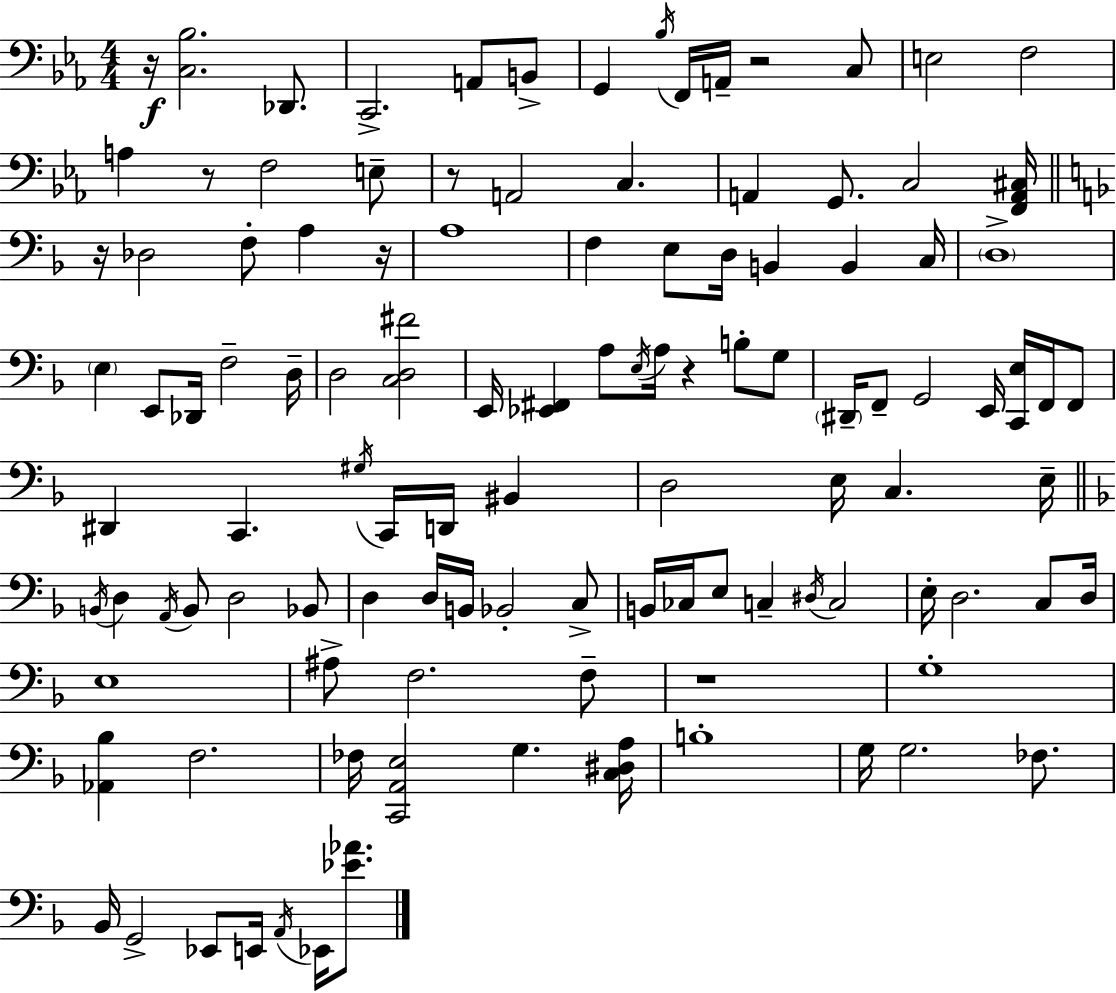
R/s [C3,Bb3]/h. Db2/e. C2/h. A2/e B2/e G2/q {Bb3/s} F2/s A2/s R/h C3/e E3/h F3/h A3/q R/e F3/h E3/e R/e A2/h C3/q. A2/q G2/e. C3/h [F2,A2,C#3]/s R/s Db3/h F3/e A3/q R/s A3/w F3/q E3/e D3/s B2/q B2/q C3/s D3/w E3/q E2/e Db2/s F3/h D3/s D3/h [C3,D3,F#4]/h E2/s [Eb2,F#2]/q A3/e {E3/s} A3/s R/q B3/e G3/e D#2/s F2/e G2/h E2/s [C2,E3]/s F2/s F2/e D#2/q C2/q. {G#3/s} C2/s D2/s B#2/q D3/h E3/s C3/q. E3/s {B2/s} D3/q {A2/s} B2/e D3/h Bb2/e D3/q D3/s B2/s Bb2/h C3/e B2/s Cb3/s E3/e C3/q {D#3/s} C3/h E3/s D3/h. C3/e D3/s E3/w A#3/e F3/h. F3/e R/w G3/w [Ab2,Bb3]/q F3/h. Fb3/s [C2,A2,E3]/h G3/q. [C3,D#3,A3]/s B3/w G3/s G3/h. Fb3/e. Bb2/s G2/h Eb2/e E2/s {A2/s} Eb2/s [Eb4,Ab4]/e.